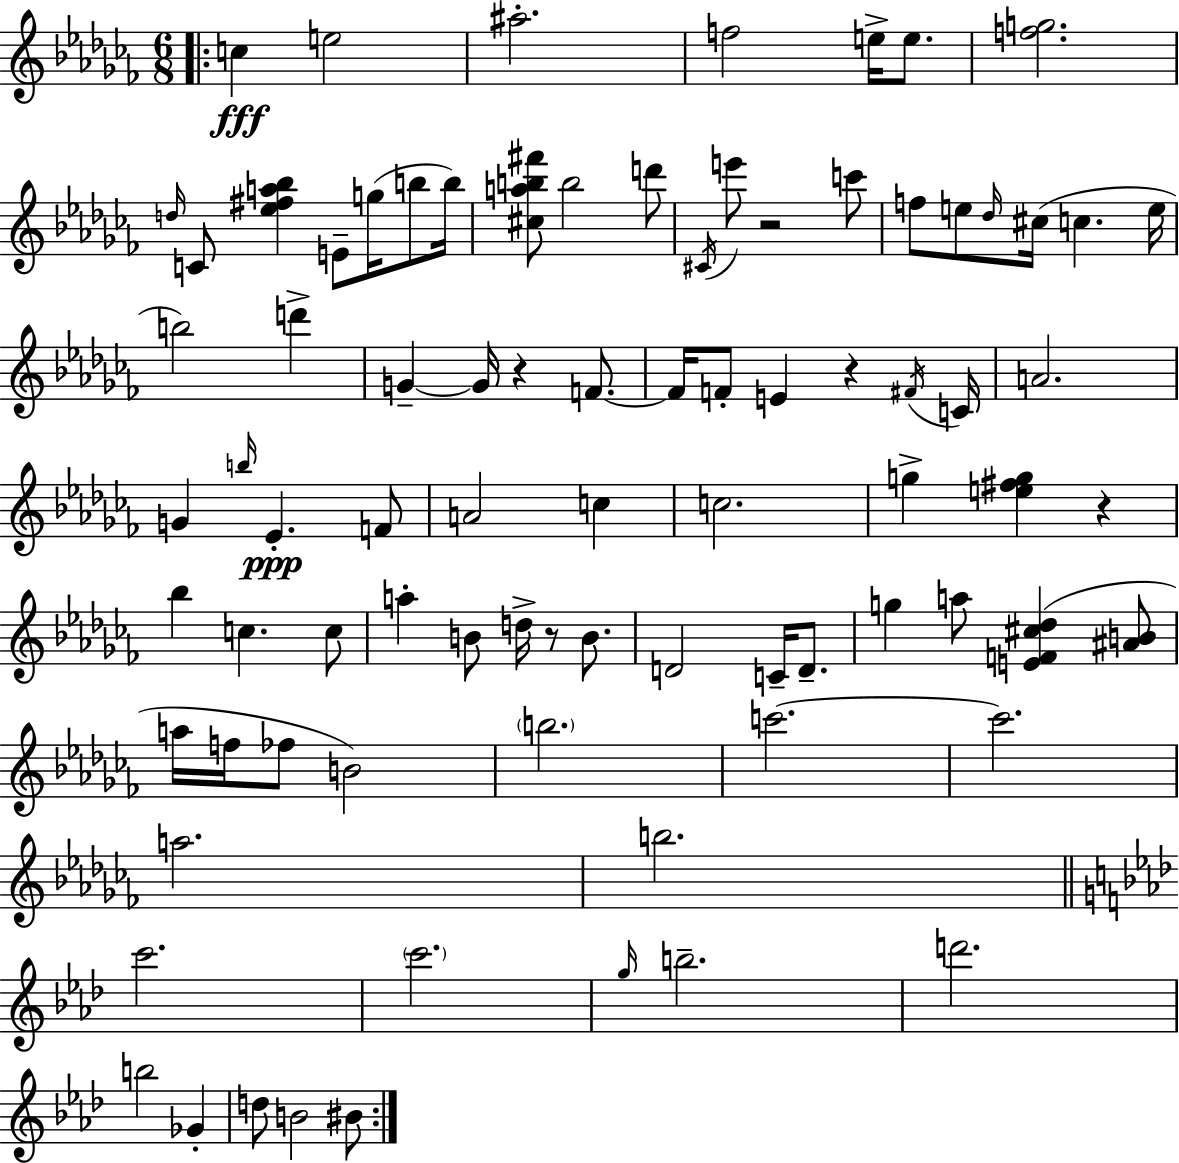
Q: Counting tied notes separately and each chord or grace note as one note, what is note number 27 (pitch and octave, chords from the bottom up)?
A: B5